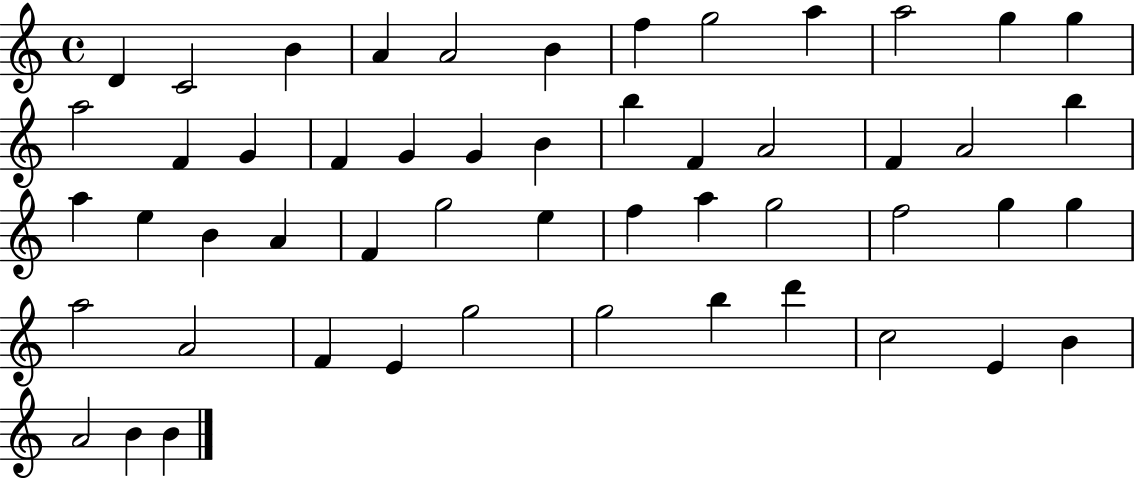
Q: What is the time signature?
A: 4/4